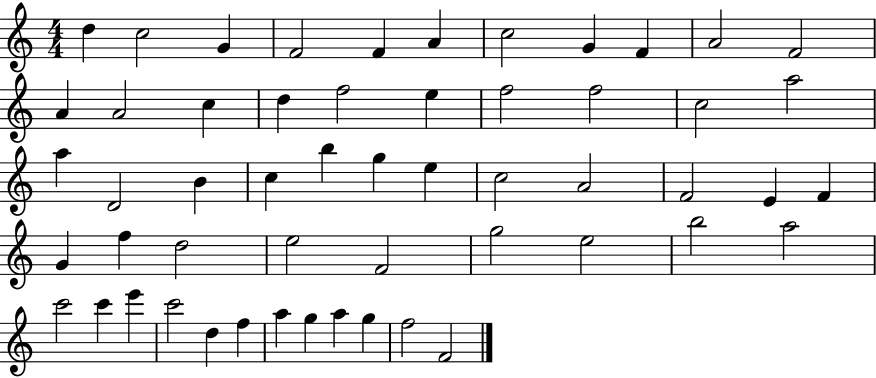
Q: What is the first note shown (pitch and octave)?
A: D5